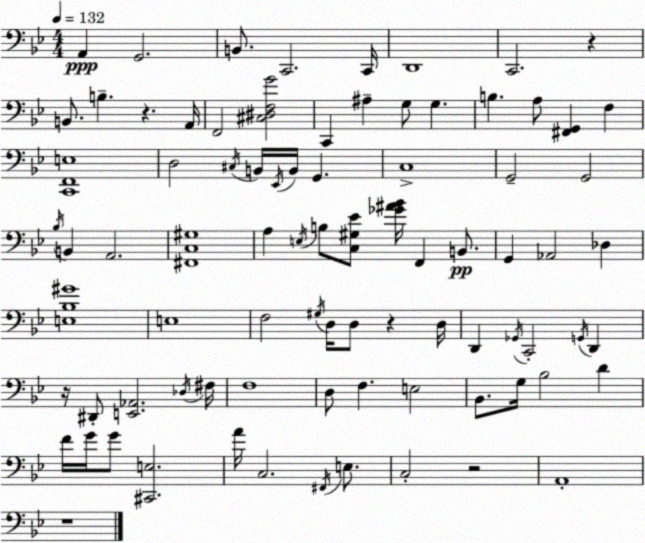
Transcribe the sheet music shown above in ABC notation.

X:1
T:
M:4/4
L:1/8
Q:1/4=132
K:Gm clef=bass
!ppp!A,,2 G,,6 | =B,,3/2 C,,6 C,,/2 | D,,8 | C,,6 z2 |
=B,,3/2 !tenuto!=B,3 z3 A,,/2 | F,,4 [^C,^D,F,G]4 | C,,2 !tenuto!^A,2 G, G,3 | =B,3 A, [^F,,G,,]2 =F,2 |
[C,,F,,=E,]8 | D,4 {/^C,/2} =B,,/2 {/E,,/2} =B,,/2 G,,3 | !accent!C,8 | !tenuto!G,,4 G,,4 |
{/B,/2} =B,,2 A,,6 | [^F,,C,^G,]8 | A,2 {/=E,/2} =B, [C,^G,_E] [_G^A_B]/2 F,,2 !pp!=B,,3/2 | G,,2 _A,,4 _D,2 |
[=E,B,^G]8 | =E,8 | F,4 {/^G,/2} D,/2 D, z2 D,/2 | D,,2 {/_G,,/2} .C,,4 {/=G,,/2} D,,2 |
z/2 .^D,, [=E,,_A,,]6 {/_D,/2} ^F,/2 | F,8 | D, F,3 =E,4 | B,,3/2 G,/2 B,4 D2 |
F/2 G/2 G [^C,,=E,]6 | A/2 C,6 {/^F,,/2} =E,3/2 | .C,4 z4 | .A,,8 |
z8 |]